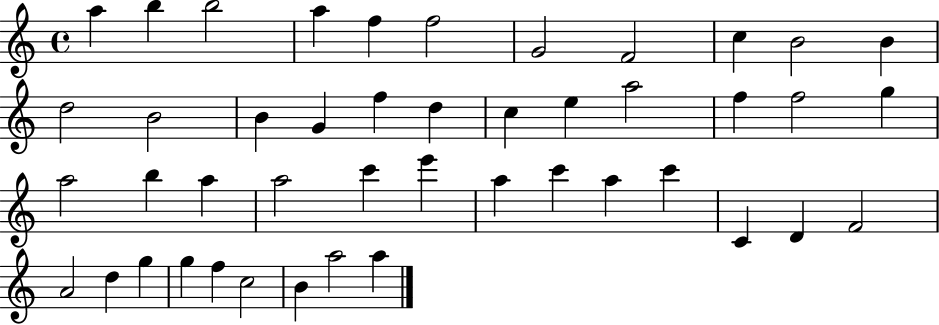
X:1
T:
M:C
L:1/8
K:C
a2 b2 b4 | a2 f2 f4 | G4 F4 | c2 B4 B2 |
d4 B4 | B2 G2 f2 d2 | c2 e2 a4 | f2 f4 g2 |
a4 b2 a2 | a4 c'2 e'2 | a2 c'2 a2 c'2 | C2 D2 F4 |
A4 d2 g2 | g2 f2 c4 | B2 a4 a2 |]